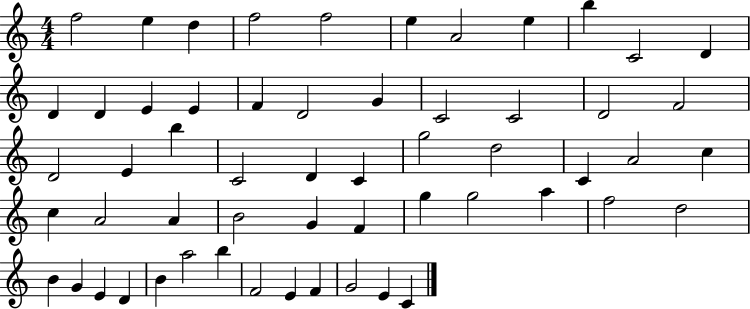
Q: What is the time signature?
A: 4/4